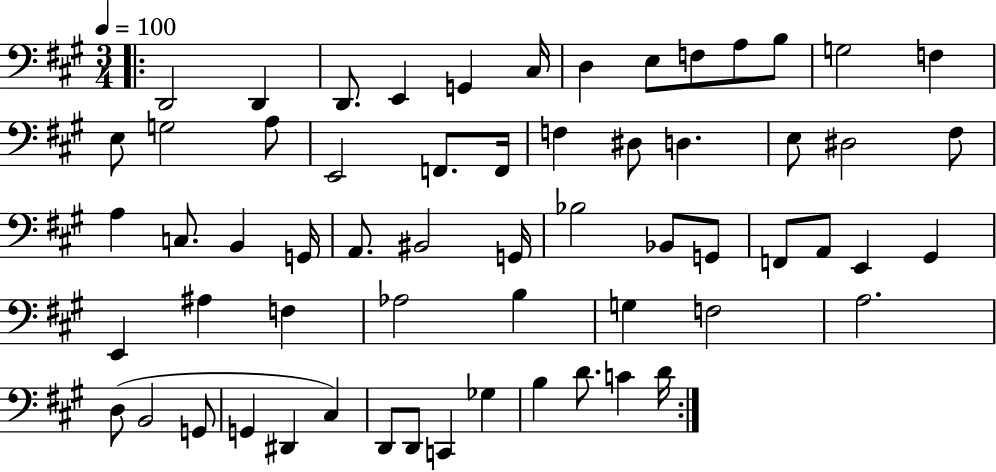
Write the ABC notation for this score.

X:1
T:
M:3/4
L:1/8
Q:1/4=100
K:A clef=bass
|: D,,4 D,,2 | D,,3/2 E,,2 =G,,2 C,/2 | D,2 E, =F, A, B, | =G,4 =F,2 |
E, =G,4 A, | E,,4 =F,,3/2 =F,,/2 | =F,2 ^D, =D,3 | E, ^D,4 F, |
A,2 =C,3/2 B,,2 =G,,/2 | A,,3/2 ^B,,4 =G,,/2 | _B,4 _B,, =G,, | =F,, A,, E,,2 G,,2 |
E,,2 ^A,2 =F,2 | _A,4 B,2 | =G,2 =F,4 | A,6 |
(D, B,,4 =G,, | =G,,2 ^D,,2 C,2) | D,, D,, =C,,2 _G,2 | B,2 D3/2 =C2 D/2 :|